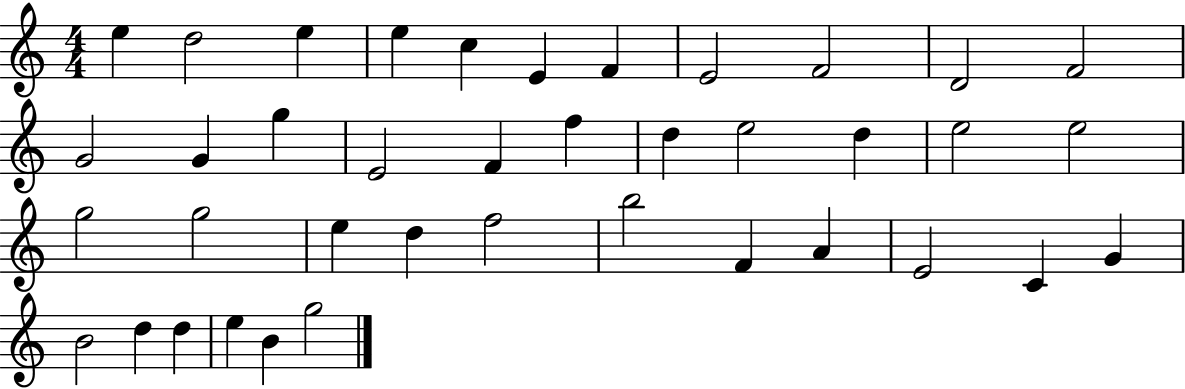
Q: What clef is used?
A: treble